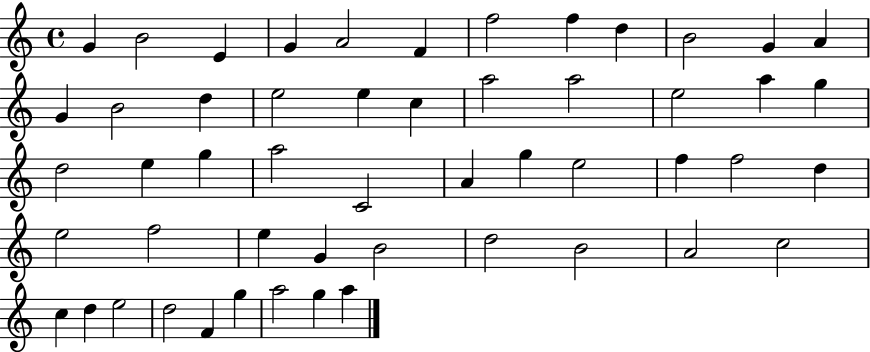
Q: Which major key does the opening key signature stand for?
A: C major